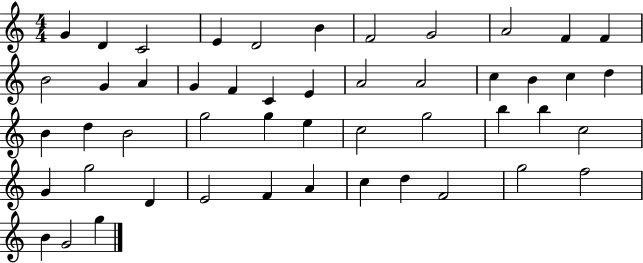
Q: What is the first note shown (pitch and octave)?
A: G4